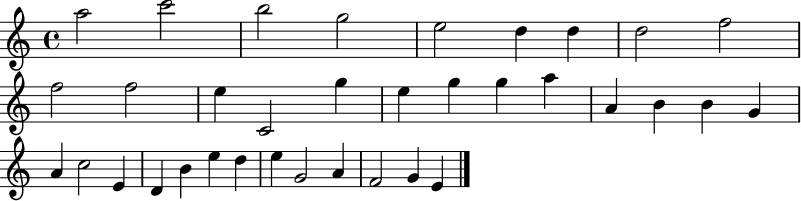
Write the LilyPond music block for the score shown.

{
  \clef treble
  \time 4/4
  \defaultTimeSignature
  \key c \major
  a''2 c'''2 | b''2 g''2 | e''2 d''4 d''4 | d''2 f''2 | \break f''2 f''2 | e''4 c'2 g''4 | e''4 g''4 g''4 a''4 | a'4 b'4 b'4 g'4 | \break a'4 c''2 e'4 | d'4 b'4 e''4 d''4 | e''4 g'2 a'4 | f'2 g'4 e'4 | \break \bar "|."
}